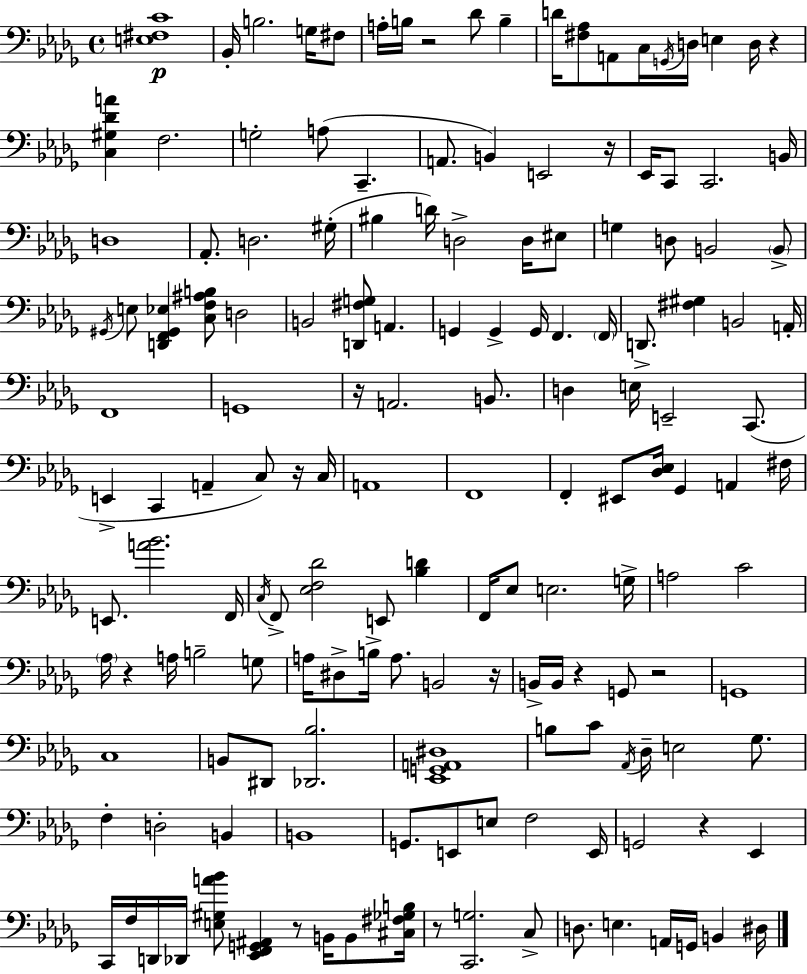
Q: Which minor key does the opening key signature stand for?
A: Bb minor